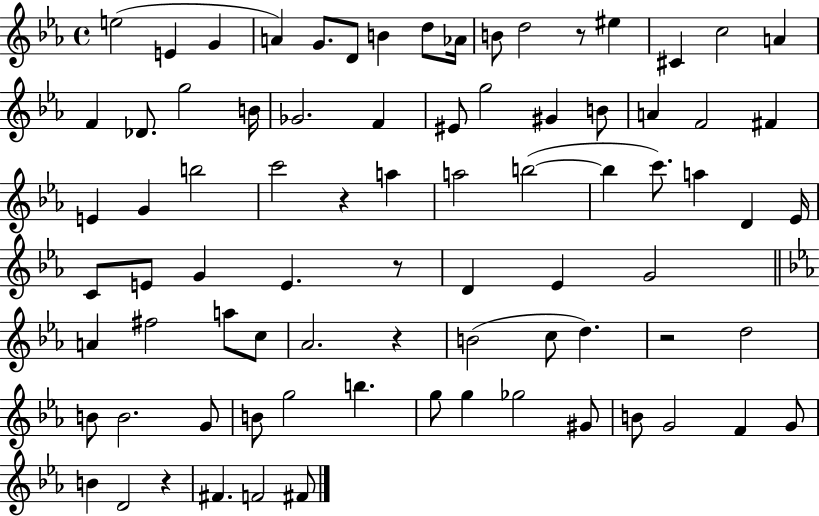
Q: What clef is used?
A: treble